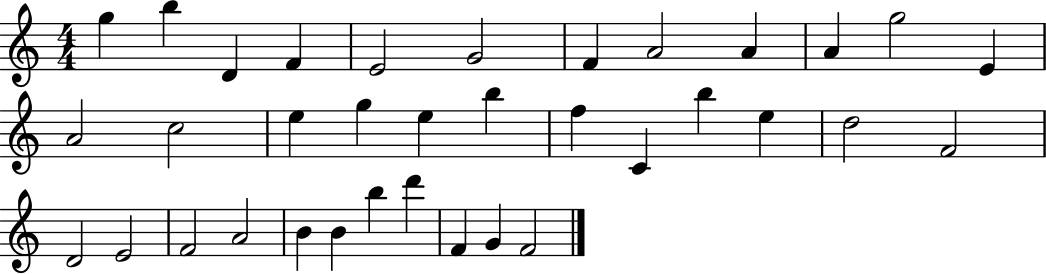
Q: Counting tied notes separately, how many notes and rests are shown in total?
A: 35